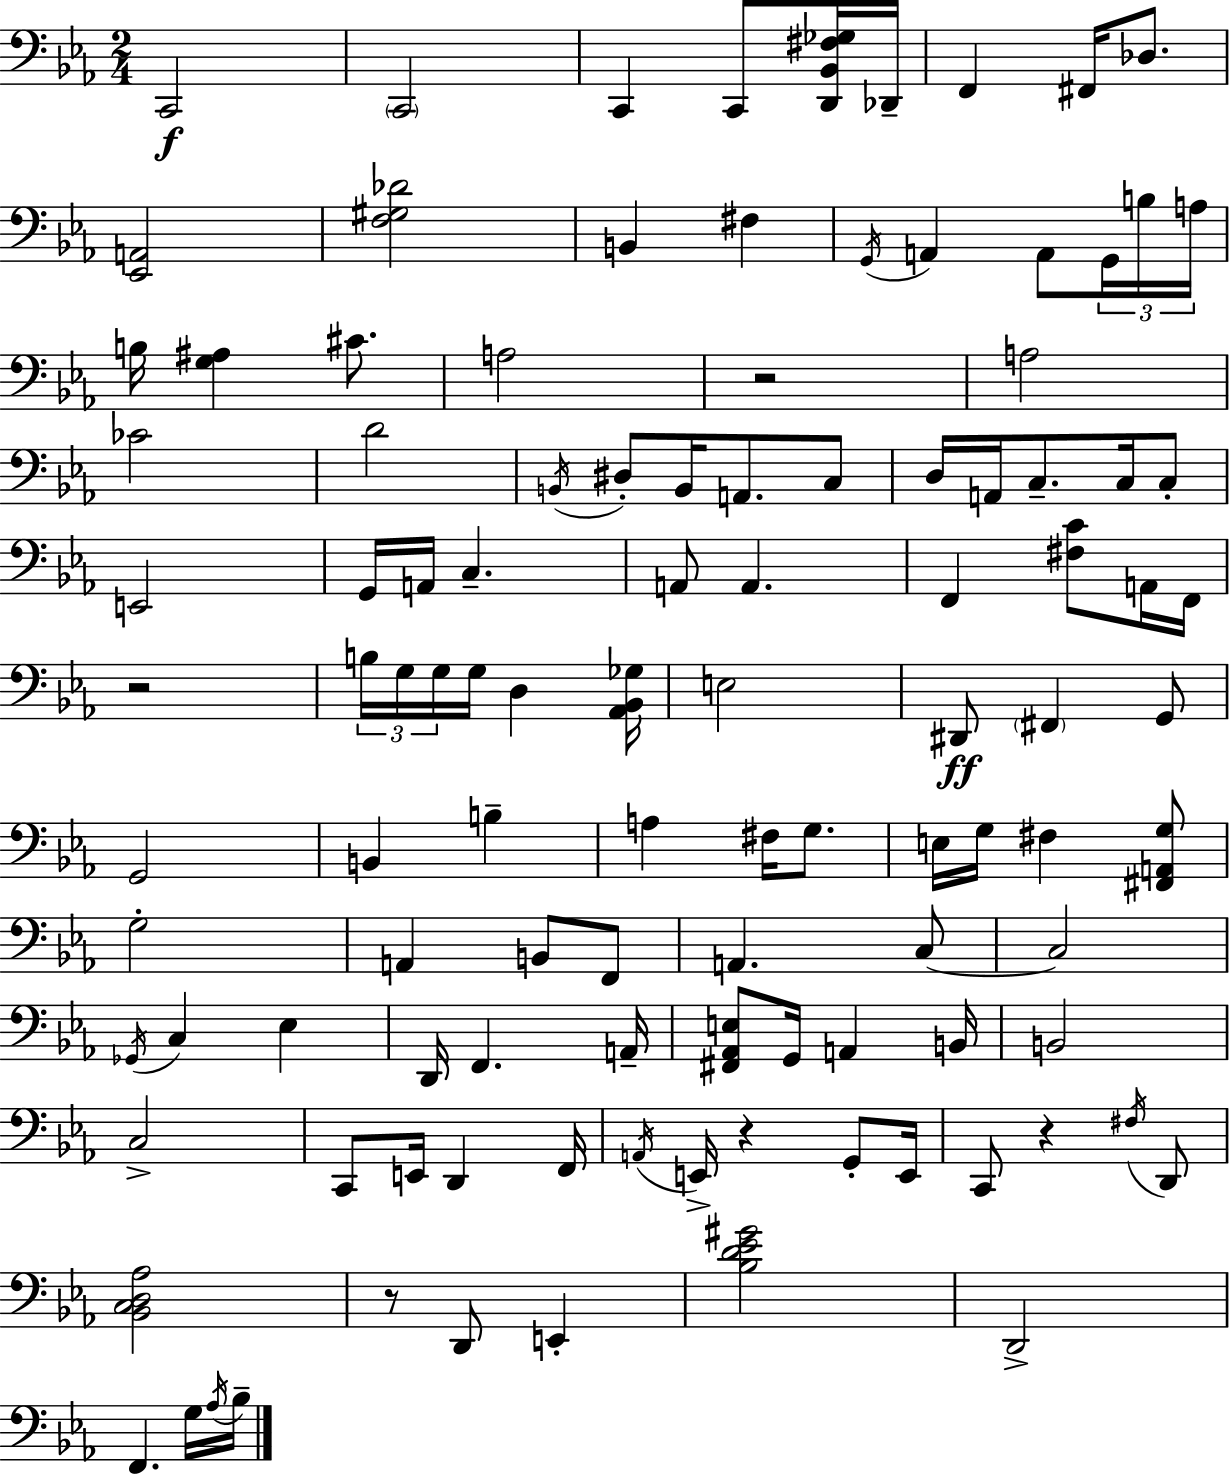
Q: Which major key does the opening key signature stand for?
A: Eb major